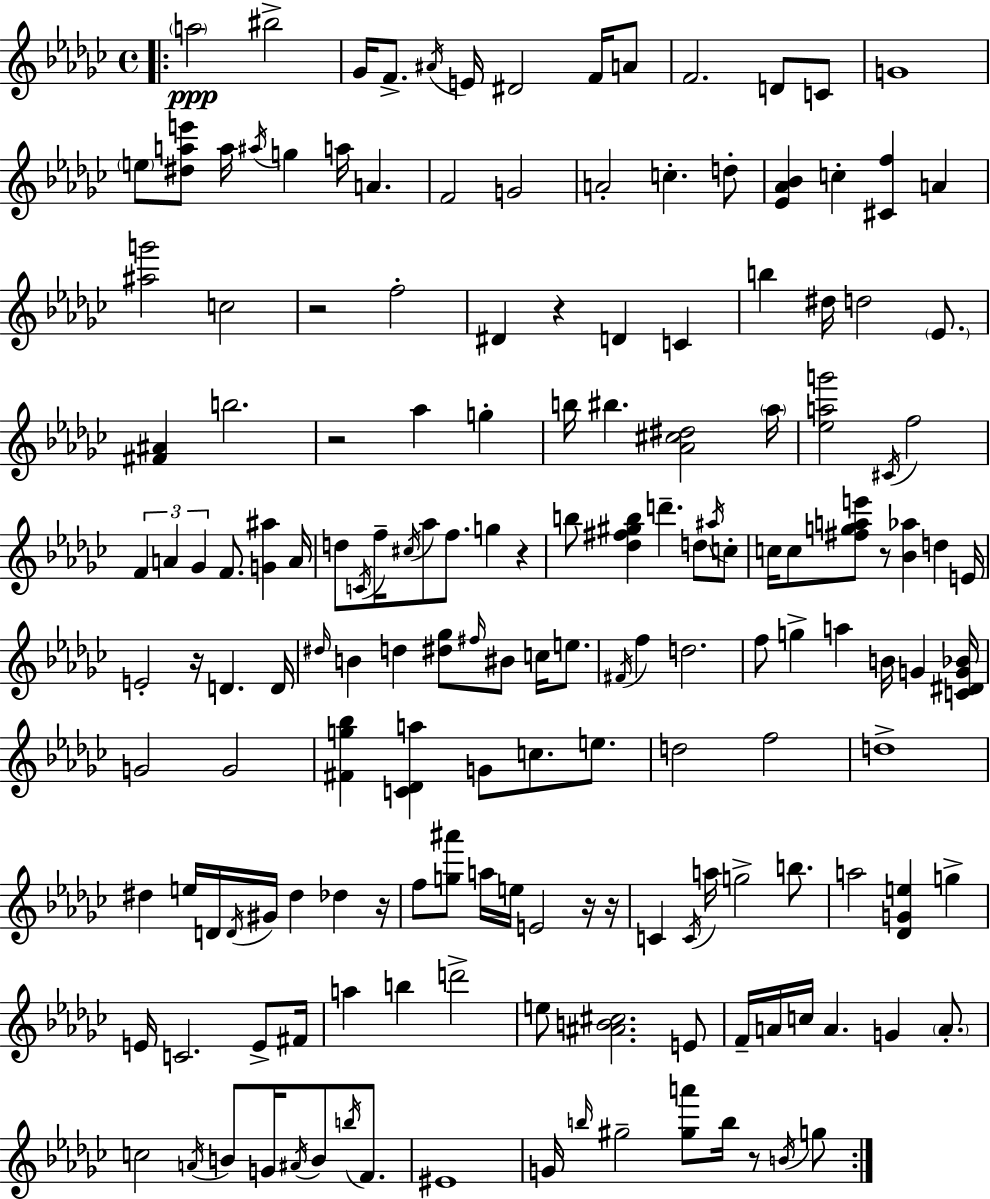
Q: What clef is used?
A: treble